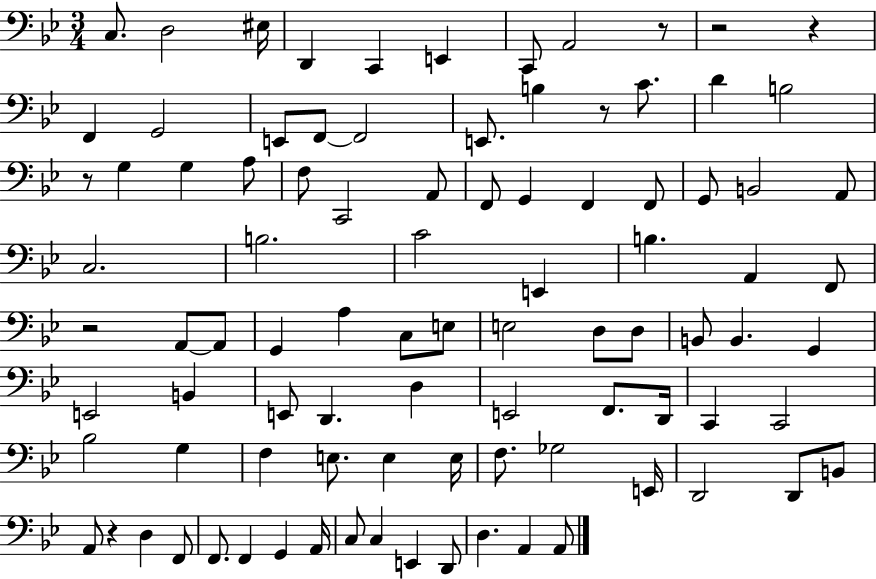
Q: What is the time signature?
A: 3/4